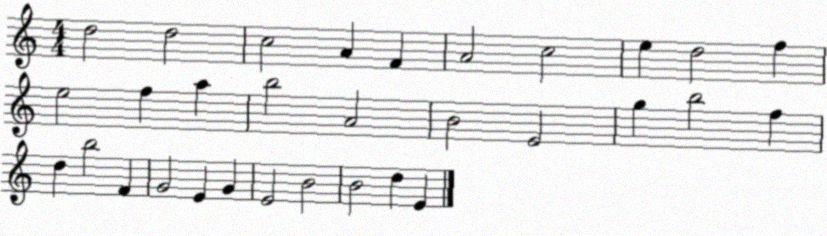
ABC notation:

X:1
T:
M:4/4
L:1/8
K:C
d4 d4 | c4 A2 F2 | A4 c4 | e2 d4 f2 |
e4 f2 a2 | b4 A4 | B4 E4 | g2 b4 f2 |
d2 b4 F2 | G4 E2 G2 | E4 B4 | B4 d2 E2 |]